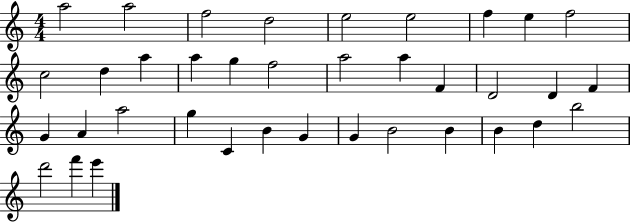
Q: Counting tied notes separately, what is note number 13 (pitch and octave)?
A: A5